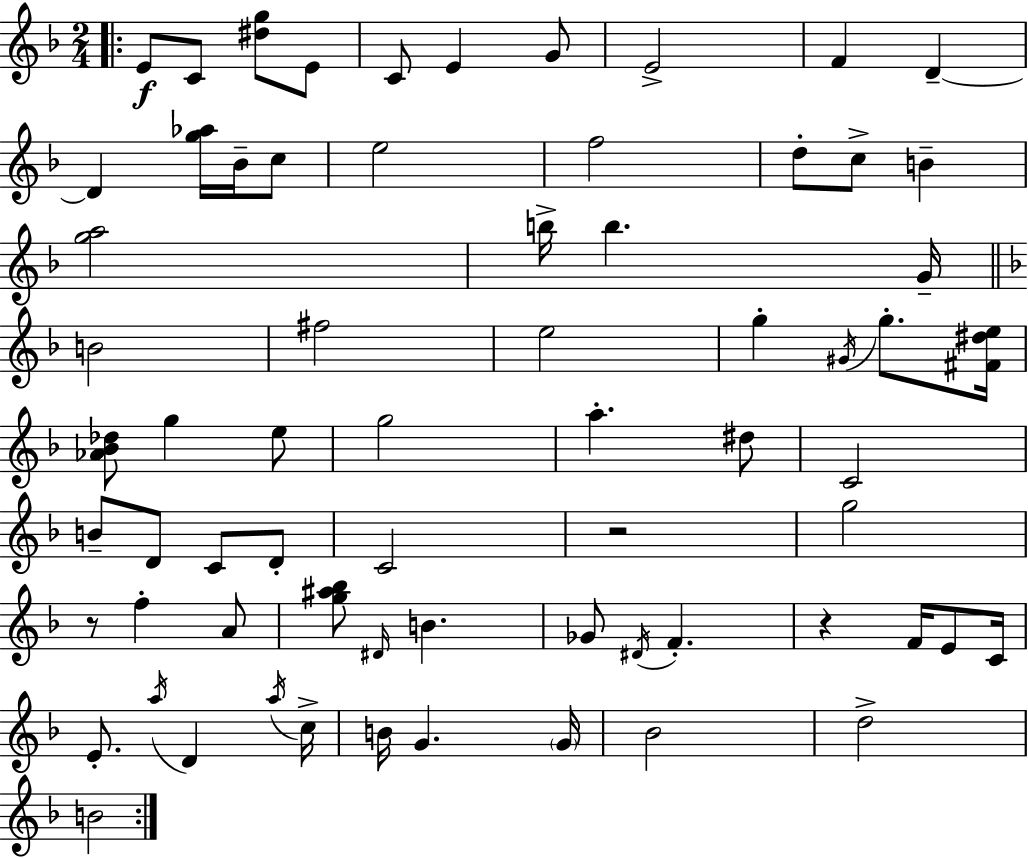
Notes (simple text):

E4/e C4/e [D#5,G5]/e E4/e C4/e E4/q G4/e E4/h F4/q D4/q D4/q [G5,Ab5]/s Bb4/s C5/e E5/h F5/h D5/e C5/e B4/q [G5,A5]/h B5/s B5/q. G4/s B4/h F#5/h E5/h G5/q {G#4/s} G5/e. [F#4,D#5,E5]/s [Ab4,Bb4,Db5]/e G5/q E5/e G5/h A5/q. D#5/e C4/h B4/e D4/e C4/e D4/e C4/h R/h G5/h R/e F5/q A4/e [G5,A#5,Bb5]/e {D#4/s} B4/q. Gb4/e {D#4/s} F4/q. R/q F4/s E4/e C4/s E4/e. {A5/s} D4/q {A5/s} C5/s B4/s G4/q. G4/s Bb4/h D5/h B4/h